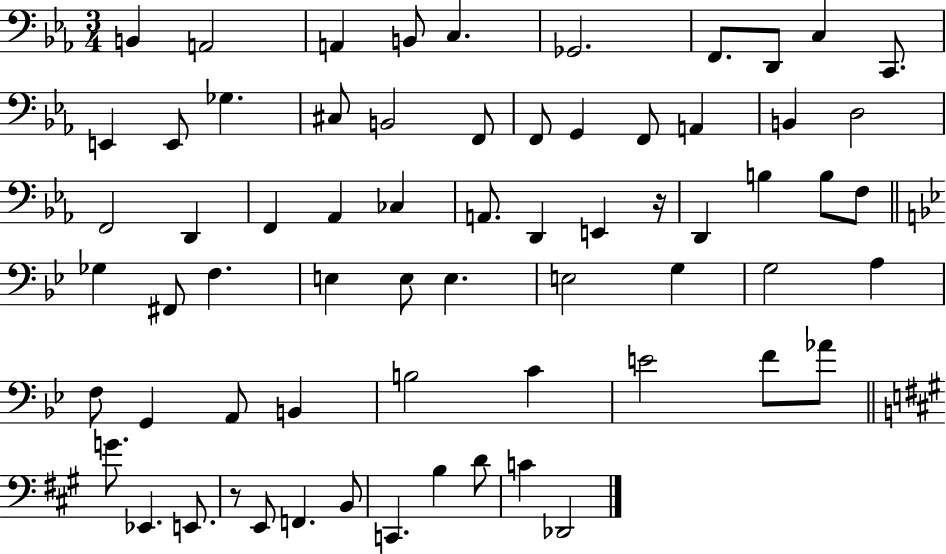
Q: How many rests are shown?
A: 2